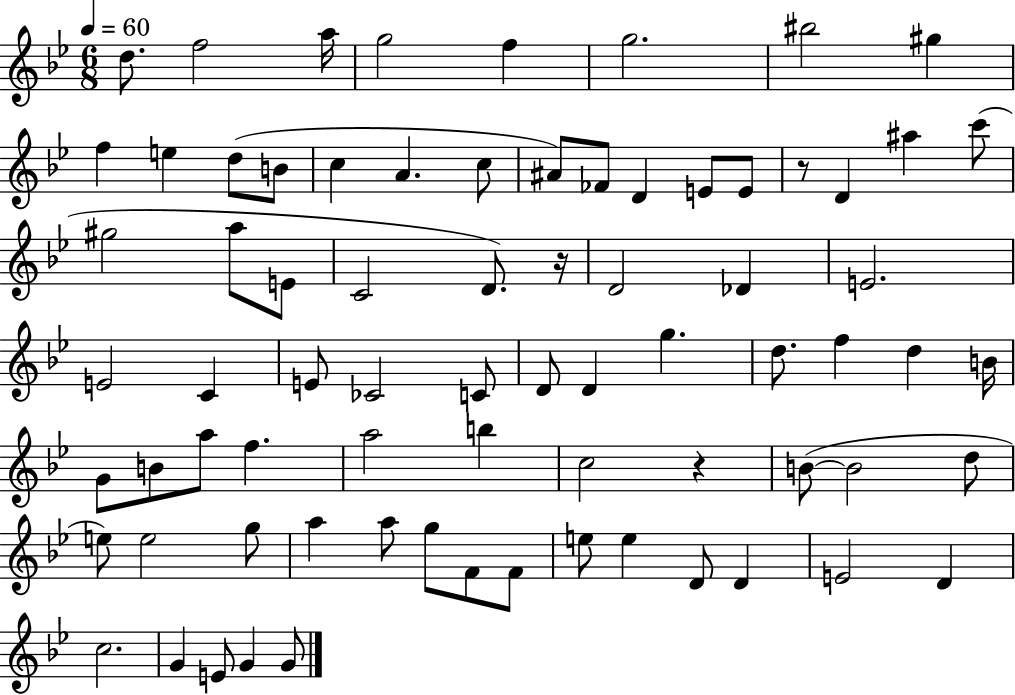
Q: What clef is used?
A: treble